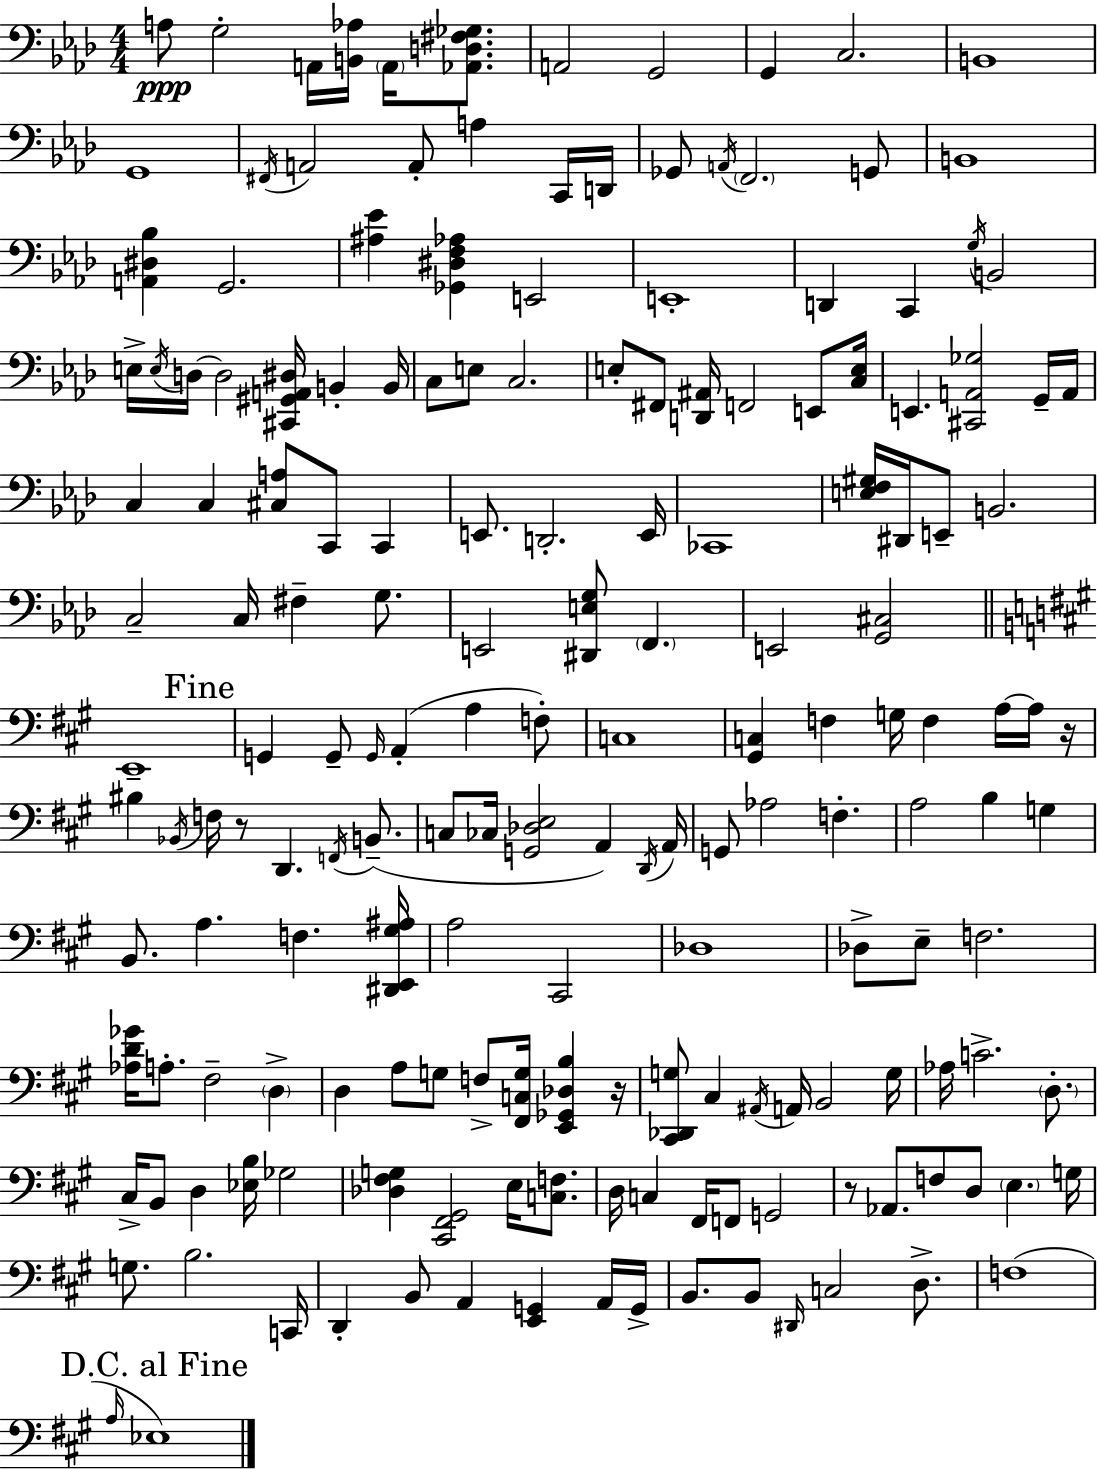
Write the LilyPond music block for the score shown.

{
  \clef bass
  \numericTimeSignature
  \time 4/4
  \key aes \major
  a8\ppp g2-. a,16 <b, aes>16 \parenthesize a,16 <aes, d fis ges>8. | a,2 g,2 | g,4 c2. | b,1 | \break g,1 | \acciaccatura { fis,16 } a,2 a,8-. a4 c,16 d,16 | ges,8 \acciaccatura { a,16 } \parenthesize f,2. g,8 | b,1 | \break <a, dis bes>4 g,2. | <ais ees'>4 <ges, dis f aes>4 e,2 | e,1-. | d,4 c,4 \acciaccatura { g16 } b,2 | \break e16-> \acciaccatura { e16 } d16~ d2 <cis, gis, a, dis>16 b,4-. b,16 | c8 e8 c2. | e8-. fis,8 <d, ais,>16 f,2 e,8 <c e>16 | e,4. <cis, a, ges>2 g,16-- a,16 | \break c4 c4 <cis a>8 c,8 c,4 | e,8. d,2.-. e,16 | ces,1 | <e f gis>16 dis,16 e,8-- b,2. | \break c2-- c16 fis4-- g8. | e,2 <dis, e g>8 \parenthesize f,4. | e,2 <g, cis>2 | \bar "||" \break \key a \major e,1-- | \once \override Score.RehearsalMark.break-visibility = #begin-of-line-invisible \once \override Score.RehearsalMark.self-alignment-X = #RIGHT \mark "Fine" g,4 g,8-- \grace { g,16 }( a,4-. a4 f8-.) | c1 | <gis, c>4 f4 g16 f4 a16~ a16 r16 | \break bis4 \acciaccatura { bes,16 } f16 r8 d,4. \acciaccatura { f,16 }( b,8.-- | c8 ces16 <g, des e>2 a,4) \acciaccatura { d,16 } a,16 | g,8 aes2 f4.-. | a2 b4 g4 | \break b,8. a4. f4. <dis, e, gis ais>16 | a2 cis,2 | des1 | des8-> e8-- f2. | \break <aes d' ges'>16 a8.-. fis2-- \parenthesize d4-> | d4 a8 g8 f8-> <fis, c g>16 <e, ges, des b>4 r16 | <cis, des, g>8 cis4 \acciaccatura { ais,16 } a,16 b,2 g16 | aes16 c'2.-> \parenthesize d8.-. | \break cis16-> b,8 d4 <ees b>16 ges2 | <des fis g>4 <cis, fis, gis,>2 e16 <c f>8. | d16 c4 fis,16 f,8 g,2 | r8 aes,8. f8 d8 \parenthesize e4. g16 | \break g8. b2. c,16 | d,4-. b,8 a,4 <e, g,>4 a,16 g,16-> | b,8. b,8 \grace { dis,16 } c2 d8.-> | f1( | \break \grace { a16 } ees1) | \once \override Score.RehearsalMark.break-visibility = #begin-of-line-invisible \once \override Score.RehearsalMark.self-alignment-X = #RIGHT \mark "D.C. al Fine" \bar "|."
}